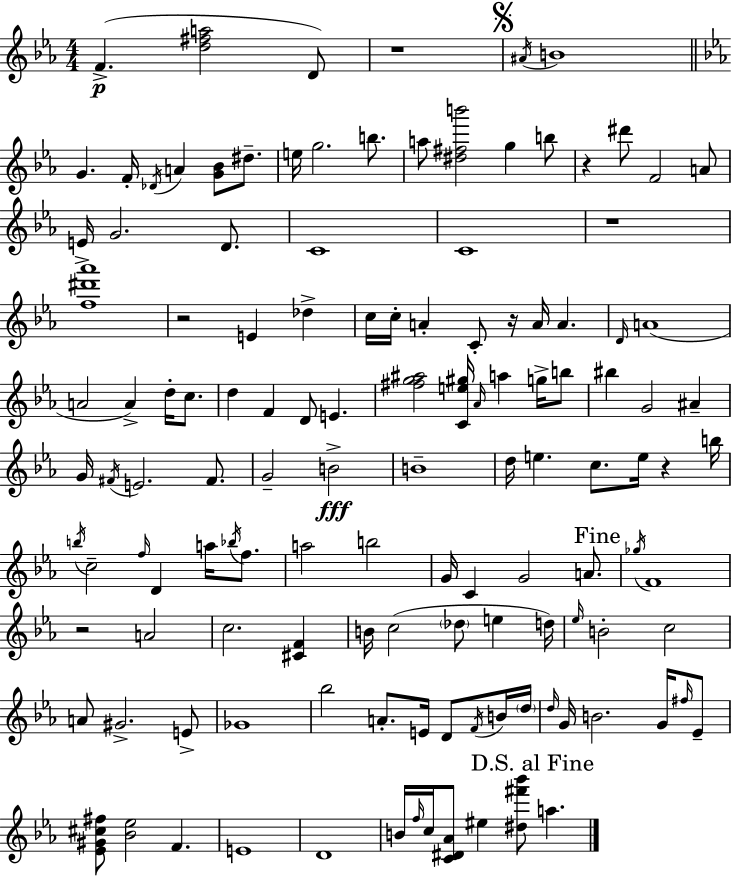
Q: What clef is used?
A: treble